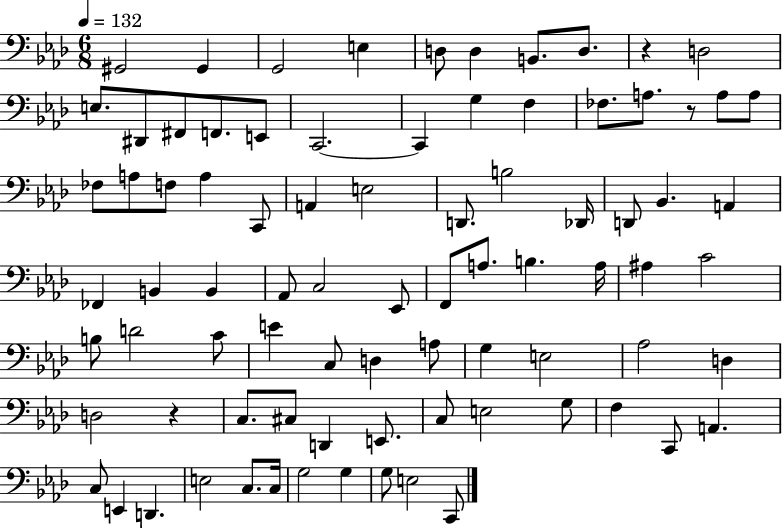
X:1
T:
M:6/8
L:1/8
Q:1/4=132
K:Ab clef=bass
^G,,4 ^G,,2 | G,,4 =E,2 | =D, =D,2 =B,,3/2 =D,3/2 | z2 =D,4 |
=E,3/2 ^D,, ^F,, =F,,3/2 =E,, | C,,6- | C,,2 G,2 F,2 | _F,3/2 =A,3/2 z =A, =A, |
_F, =A, =F, =A,2 C,, | =A,,2 =E,4 | =D,,3/2 =B,4 _D,,/2 | =D,, B,,3 =A,,2 |
_F,,2 =B,,2 =B,,2 | A,, C,4 E,, | F,, =A,3/2 =B,3 =A,/2 | ^A,2 C4 |
=B, =D4 C | =E2 C, =D,2 =A, | G,2 =E,4 | A,4 =D,2 |
=D,4 z2 | C,3/2 ^C, =D,,2 =E,,3/2 | C, =E,4 G, | F,2 C,, =A,,3 |
C, =E,,2 =D,,3 | =E,4 C,3/2 C,/2 | G,4 G,2 | G, =E,4 C,, |]